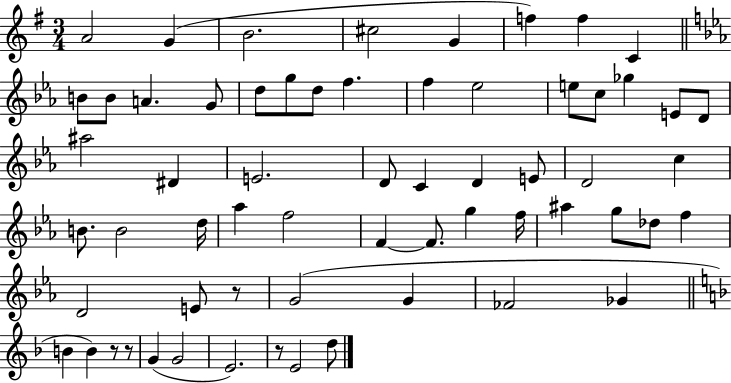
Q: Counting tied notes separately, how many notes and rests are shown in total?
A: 62